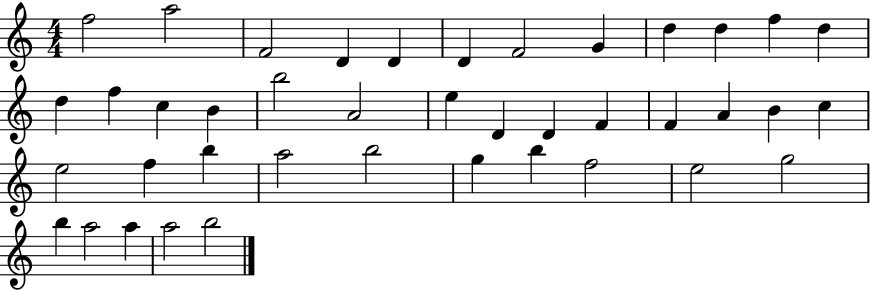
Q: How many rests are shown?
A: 0